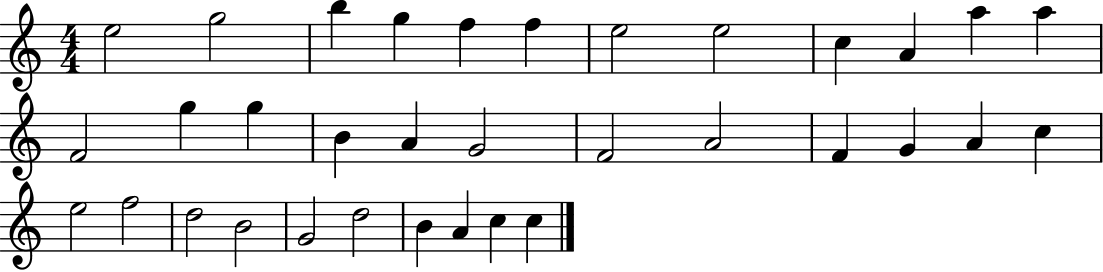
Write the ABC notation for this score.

X:1
T:
M:4/4
L:1/8
K:C
e4 g4 | b2 g2 f2 f2 | e4 e4 | c2 A2 a2 a2 |
F4 g2 g2 | B2 A2 G4 | F4 A4 | F2 G2 A2 c2 |
e4 f4 | d4 B4 | G4 d4 | B2 A2 c2 c2 |]